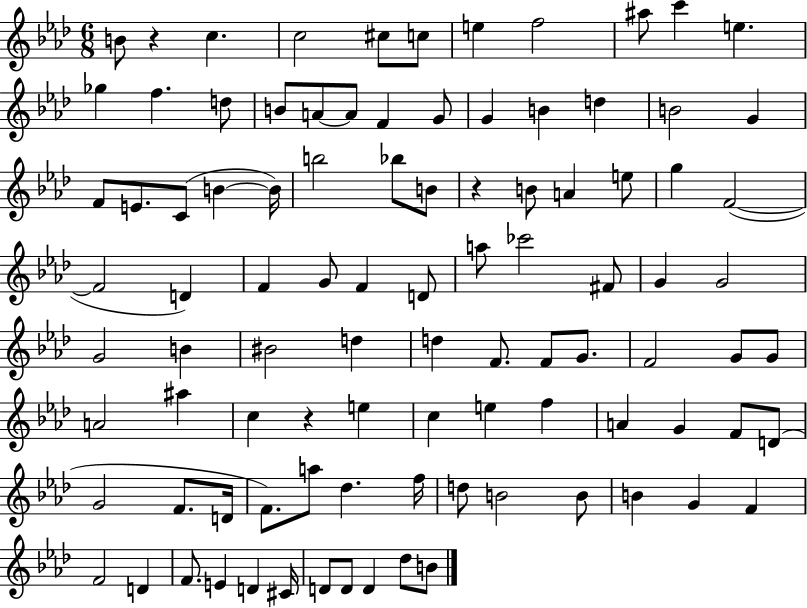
X:1
T:
M:6/8
L:1/8
K:Ab
=B z2 c3 | c4 ^c =c | =e2 f4 | ^a c'2 =e3 |
_g2 f3 =d | =B =A- =A F2 G | G2 =B2 =d2 | =B4 G2 |
F =E3/2 (C =B2- =B/2) | =b4 _b =B | z2 =B =A2 =e | g2 (F4- |
F4 =D2) | F2 G F2 =D | =a _c'4 ^F | G2 G4 |
G4 =B2 | ^B4 =d2 | =d2 F3/2 F G3/2 | F4 G G |
=A4 ^a2 | c2 z2 =e2 | c2 =e2 f2 | =A2 G2 F (=D |
G4 F3/2 =D/2 | F3/2) =a d3 f/2 | =d =B4 =B | =B2 G2 F2 |
F4 =D2 | F3/2 =E2 =D2 ^C/2 | =D =D =D2 _d =B |]